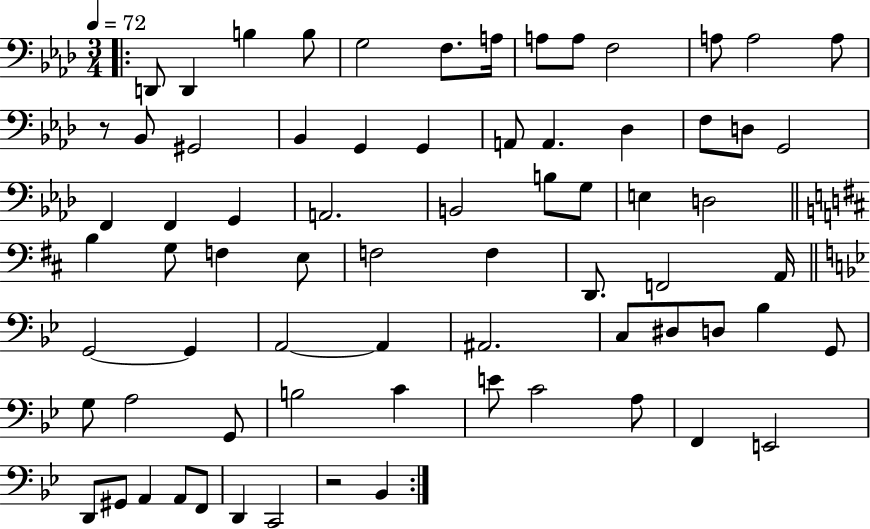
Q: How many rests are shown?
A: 2